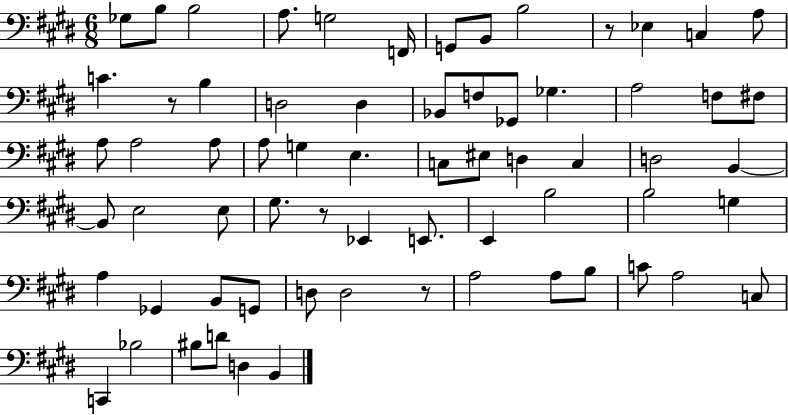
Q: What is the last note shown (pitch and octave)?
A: B2